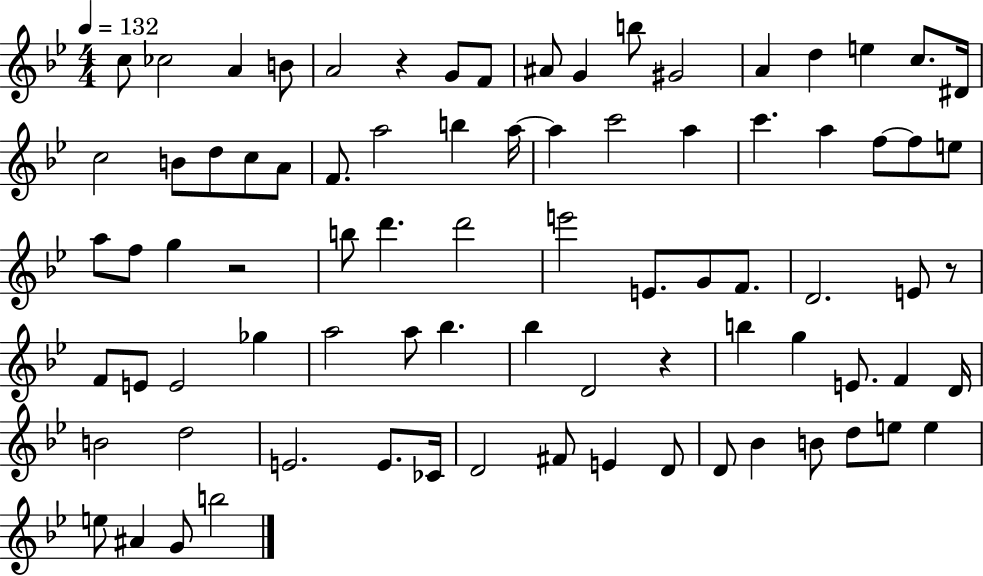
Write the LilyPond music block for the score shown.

{
  \clef treble
  \numericTimeSignature
  \time 4/4
  \key bes \major
  \tempo 4 = 132
  c''8 ces''2 a'4 b'8 | a'2 r4 g'8 f'8 | ais'8 g'4 b''8 gis'2 | a'4 d''4 e''4 c''8. dis'16 | \break c''2 b'8 d''8 c''8 a'8 | f'8. a''2 b''4 a''16~ | a''4 c'''2 a''4 | c'''4. a''4 f''8~ f''8 e''8 | \break a''8 f''8 g''4 r2 | b''8 d'''4. d'''2 | e'''2 e'8. g'8 f'8. | d'2. e'8 r8 | \break f'8 e'8 e'2 ges''4 | a''2 a''8 bes''4. | bes''4 d'2 r4 | b''4 g''4 e'8. f'4 d'16 | \break b'2 d''2 | e'2. e'8. ces'16 | d'2 fis'8 e'4 d'8 | d'8 bes'4 b'8 d''8 e''8 e''4 | \break e''8 ais'4 g'8 b''2 | \bar "|."
}